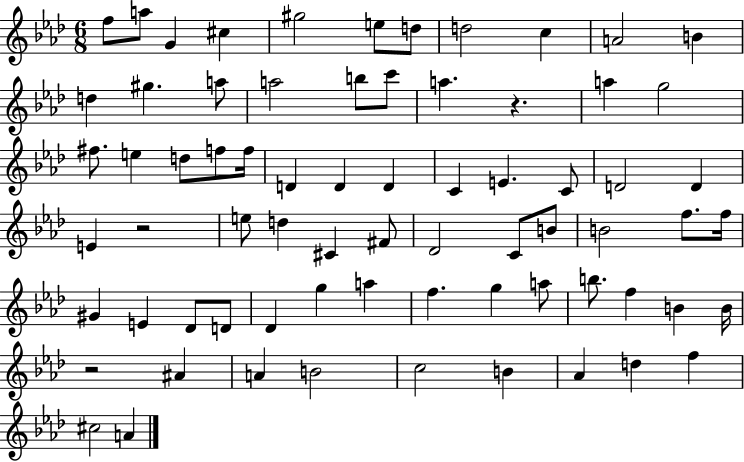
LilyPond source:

{
  \clef treble
  \numericTimeSignature
  \time 6/8
  \key aes \major
  f''8 a''8 g'4 cis''4 | gis''2 e''8 d''8 | d''2 c''4 | a'2 b'4 | \break d''4 gis''4. a''8 | a''2 b''8 c'''8 | a''4. r4. | a''4 g''2 | \break fis''8. e''4 d''8 f''8 f''16 | d'4 d'4 d'4 | c'4 e'4. c'8 | d'2 d'4 | \break e'4 r2 | e''8 d''4 cis'4 fis'8 | des'2 c'8 b'8 | b'2 f''8. f''16 | \break gis'4 e'4 des'8 d'8 | des'4 g''4 a''4 | f''4. g''4 a''8 | b''8. f''4 b'4 b'16 | \break r2 ais'4 | a'4 b'2 | c''2 b'4 | aes'4 d''4 f''4 | \break cis''2 a'4 | \bar "|."
}